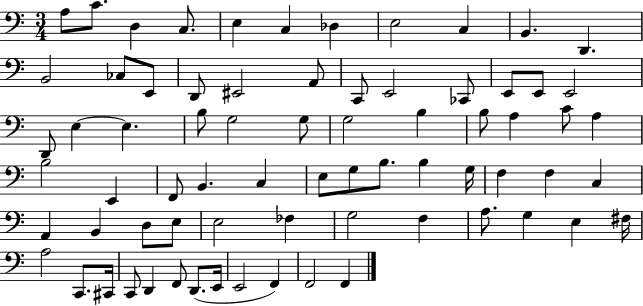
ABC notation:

X:1
T:
M:3/4
L:1/8
K:C clef=bass
A, C3/2 D,2 C,3/2 | E,2 C,2 _D,2 | E,4 C,2 | B,,3 D,,3 |
B,,4 _C, E,, | D,, ^E,,4 A,, | C,, E,,4 _C,, | E,, E,, E,,4 |
D,, E,2- E,3 | B, G,4 G, | G,4 B,2 | B, A,2 C A,2 |
B,4 E,,2 | F,, B,,3 C,2 | E, G, B,3/2 B,2 G,/2 | F,2 F,2 C,2 |
A,,2 B,,2 D, E, | E,4 _F,2 | G,4 F,2 | A,3/2 G,2 E,2 ^F,/2 |
A,4 C,,3/2 ^C,,/2 | C,, D,,2 F,, (D,,3/2 E,,/2 | E,,4 F,,2) | F,,4 F,,2 |]